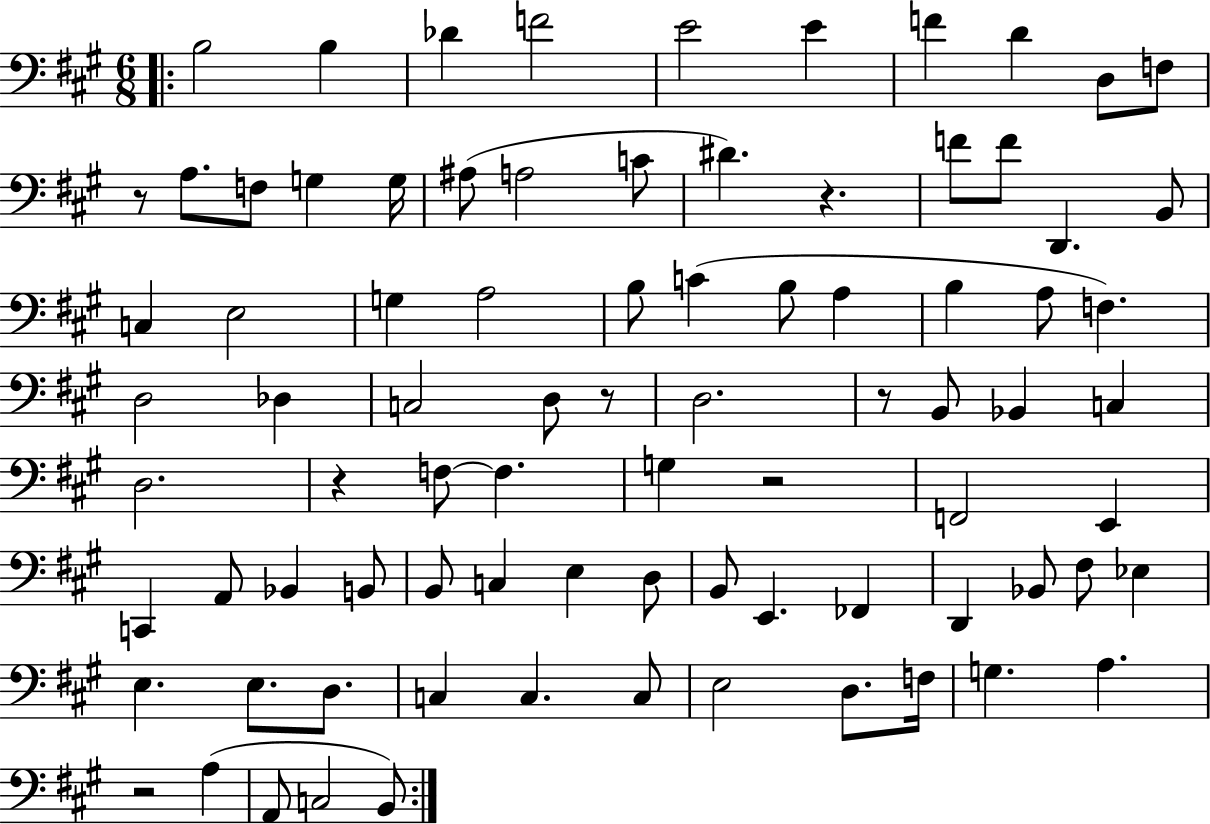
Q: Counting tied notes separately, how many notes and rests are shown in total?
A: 84